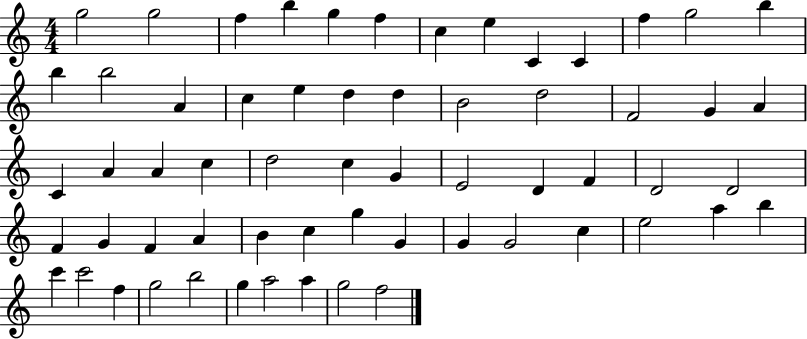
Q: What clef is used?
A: treble